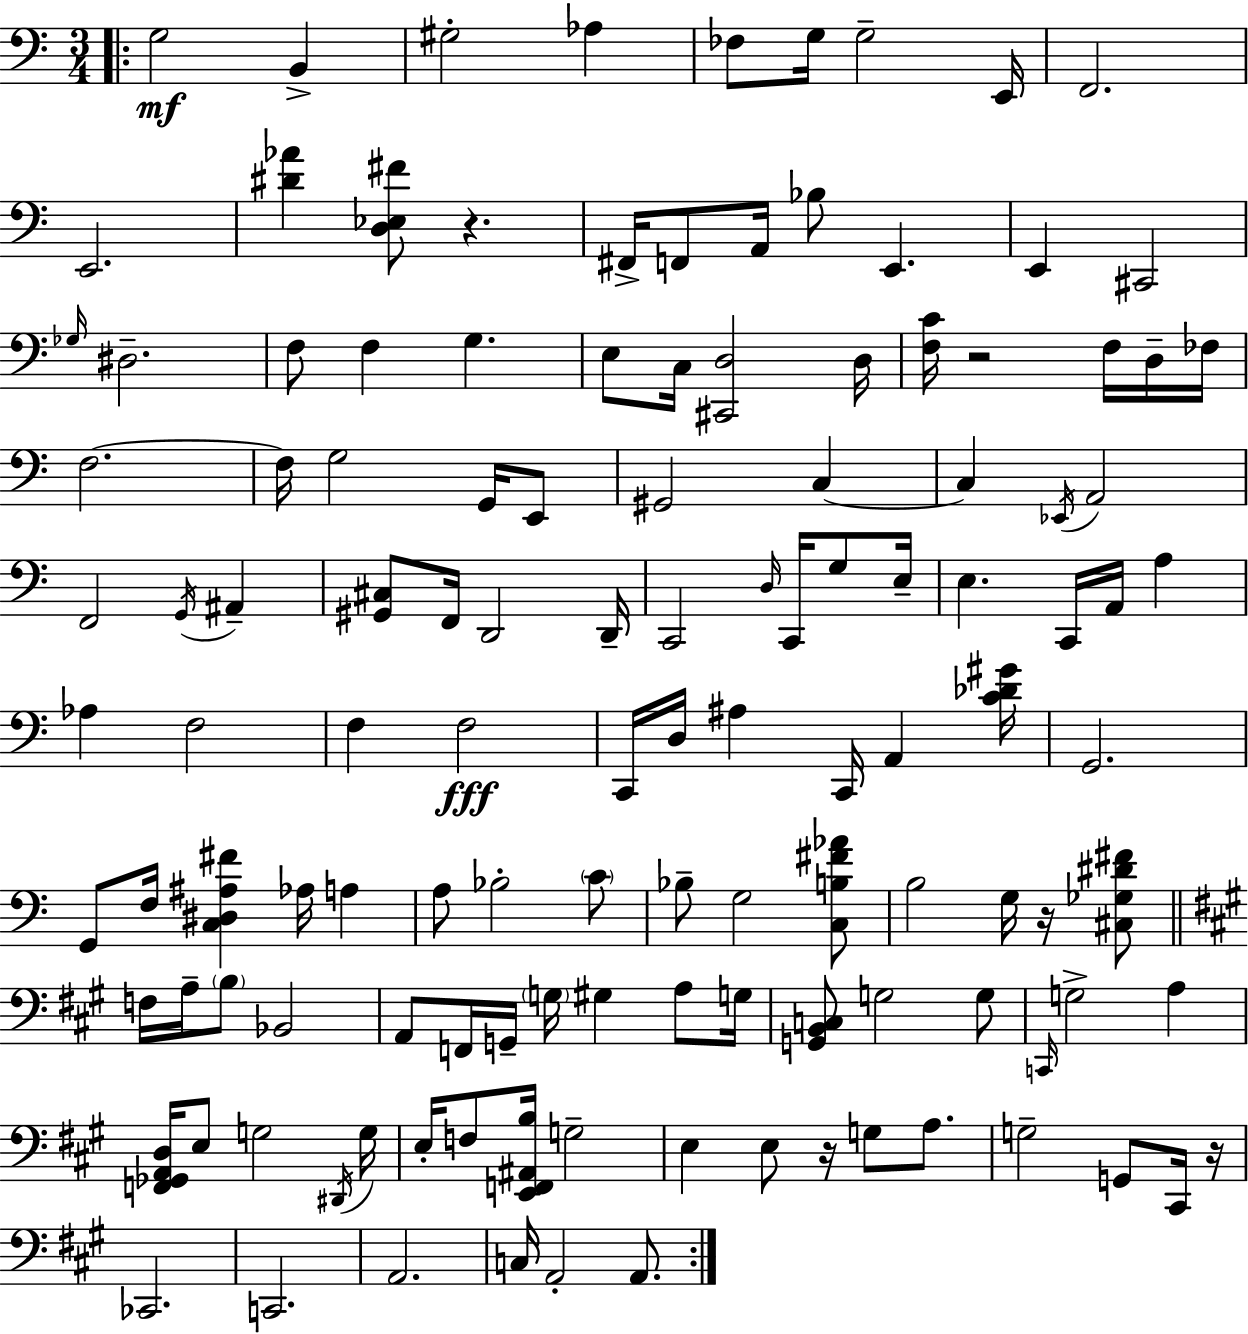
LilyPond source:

{
  \clef bass
  \numericTimeSignature
  \time 3/4
  \key c \major
  \repeat volta 2 { \bar ".|:" g2\mf b,4-> | gis2-. aes4 | fes8 g16 g2-- e,16 | f,2. | \break e,2. | <dis' aes'>4 <d ees fis'>8 r4. | fis,16-> f,8 a,16 bes8 e,4. | e,4 cis,2 | \break \grace { ges16 } dis2.-- | f8 f4 g4. | e8 c16 <cis, d>2 d16 | <f c'>16 r2 f16 d16-- fes16 | \break f2.~ | f16 g2 g,16 e,8 | gis,2 c4~ | c4 \acciaccatura { ees,16 } a,2 | \break f,2 \acciaccatura { g,16 } ais,4-- | <gis, cis>8 f,16 d,2 d,16-- | c,2 \grace { d16 } c,16 g8 e16-- | e4. c,16 a,16 a4 | \break aes4 f2 | f4 f2\fff | c,16 d16 ais4 c,16 a,4 <c' des' gis'>16 | g,2. | \break g,8 f16 <c dis ais fis'>4 aes16 a4 | a8 bes2-. \parenthesize c'8 | bes8-- g2 <c b fis' aes'>8 | b2 g16 r16 <cis ges dis' fis'>8 | \break \bar "||" \break \key a \major f16 a16-- \parenthesize b8 bes,2 | a,8 f,16 g,16-- \parenthesize g16 gis4 a8 g16 | <g, b, c>8 g2 g8 | \grace { c,16 } g2-> a4 | \break <f, ges, a, d>16 e8 g2 \acciaccatura { dis,16 } g16 | e16-. f8 <e, f, ais, b>16 g2-- | e4 e8 r16 g8 a8. | g2-- g,8 cis,16 r16 | \break ces,2. | c,2. | a,2. | c16 a,2-. a,8. | \break }
}